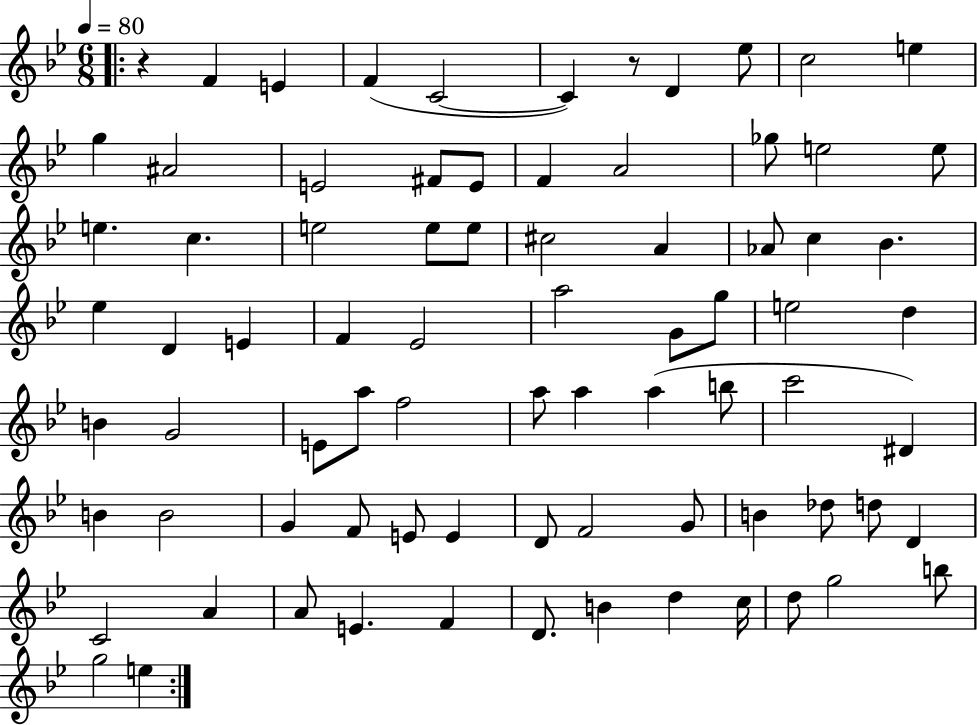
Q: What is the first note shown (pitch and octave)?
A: F4